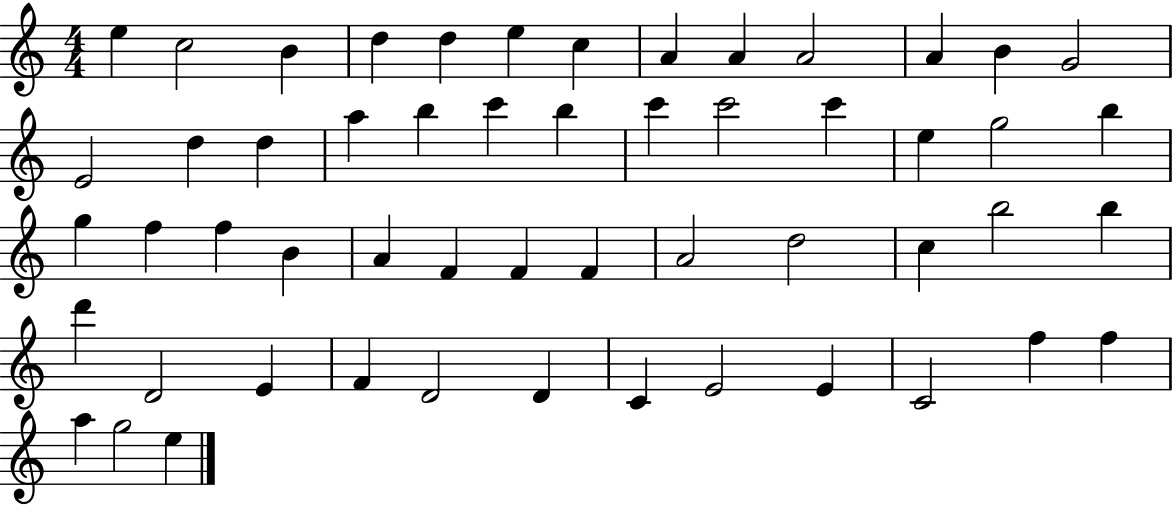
E5/q C5/h B4/q D5/q D5/q E5/q C5/q A4/q A4/q A4/h A4/q B4/q G4/h E4/h D5/q D5/q A5/q B5/q C6/q B5/q C6/q C6/h C6/q E5/q G5/h B5/q G5/q F5/q F5/q B4/q A4/q F4/q F4/q F4/q A4/h D5/h C5/q B5/h B5/q D6/q D4/h E4/q F4/q D4/h D4/q C4/q E4/h E4/q C4/h F5/q F5/q A5/q G5/h E5/q